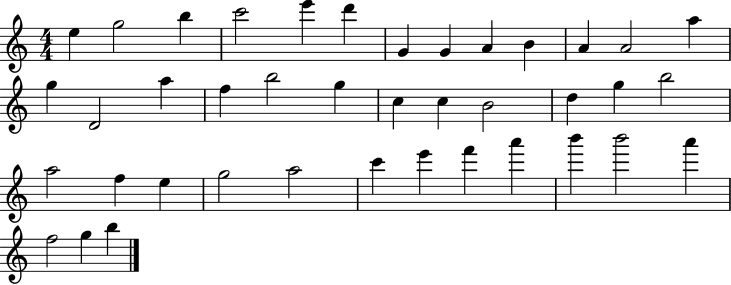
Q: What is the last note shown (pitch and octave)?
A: B5